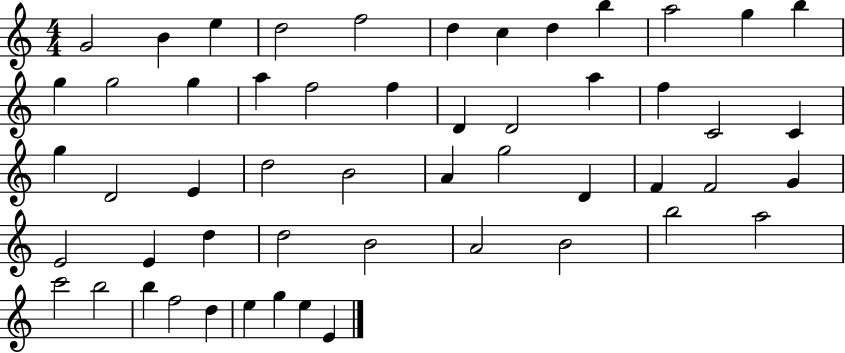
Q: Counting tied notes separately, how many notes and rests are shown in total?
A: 53